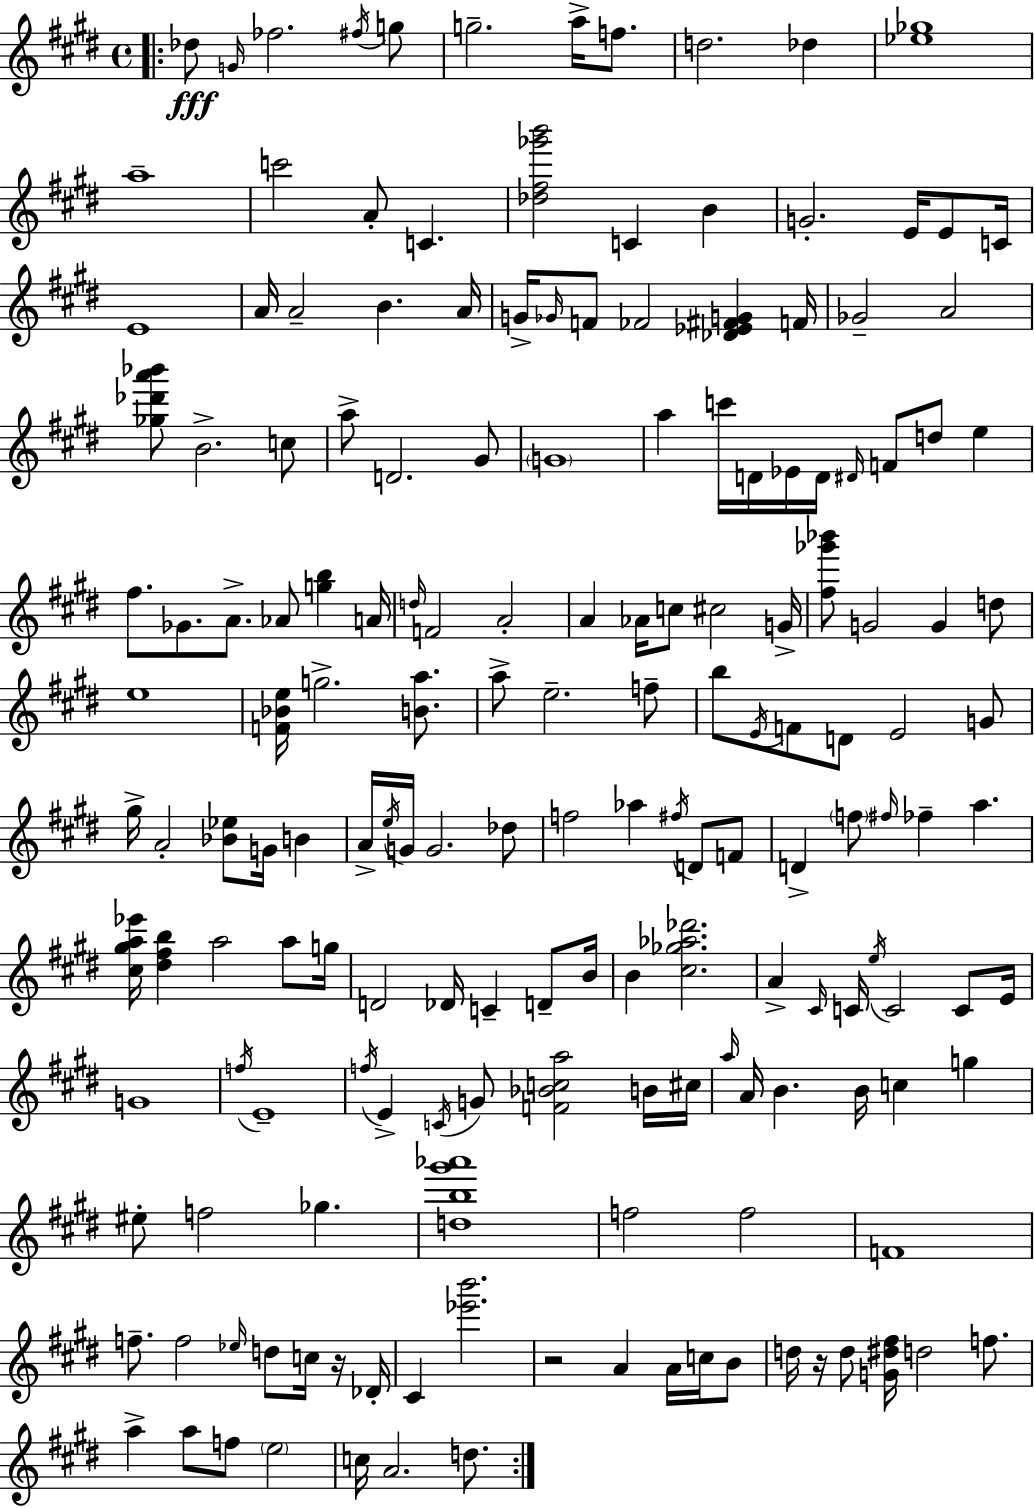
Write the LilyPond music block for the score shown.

{
  \clef treble
  \time 4/4
  \defaultTimeSignature
  \key e \major
  \repeat volta 2 { \bar ".|:" des''8\fff \grace { g'16 } fes''2. \acciaccatura { fis''16 } g''8 | g''2.-- a''16-> f''8. | d''2. des''4 | <ees'' ges''>1 | \break a''1-- | c'''2 a'8-. c'4. | <des'' fis'' ges''' b'''>2 c'4 b'4 | g'2.-. e'16 e'8 c'16 | \break e'1 | a'16 a'2-- b'4. a'16 | g'16-> \grace { ges'16 } f'8 fes'2 <des' ees' fis' g'>4 f'16 | ges'2-- a'2 | \break <ges'' des''' a''' bes'''>8 b'2.-> c''8 | a''8-> d'2. gis'8 | \parenthesize g'1 | a''4 c'''16 d'16 ees'16 d'16 \grace { dis'16 } f'8 d''8 e''4 | \break fis''8. ges'8. a'8.-> aes'8 <g'' b''>4 a'16 | \grace { d''16 } f'2 a'2-. | a'4 aes'16 c''8 cis''2 g'16-> | <fis'' ges''' bes'''>8 g'2 g'4 d''8 | \break e''1 | <f' bes' e''>16 g''2.-> <b' a''>8. | a''8-> e''2.-- f''8-- | b''8 \acciaccatura { e'16 } f'8 d'8 e'2 g'8 | \break gis''16-> a'2-. <bes' ees''>8 g'16 b'4 | a'16-> \acciaccatura { e''16 } g'16 g'2. des''8 | f''2 aes''4 \acciaccatura { fis''16 } d'8 f'8 | d'4-> \parenthesize f''8 \grace { fis''16 } fes''4-- a''4. | \break <cis'' gis'' a'' ees'''>16 <dis'' fis'' b''>4 a''2 a''8 g''16 | d'2 des'16 c'4-- d'8-- b'16 | b'4 <cis'' ges'' aes'' des'''>2. | a'4-> \grace { cis'16 } c'16 \acciaccatura { e''16 } c'2 c'8 e'16 | \break g'1 | \acciaccatura { f''16 } e'1-- | \acciaccatura { f''16 } e'4-> \acciaccatura { c'16 } g'8 <f' bes' c'' a''>2 b'16 cis''16 | \grace { a''16 } a'16 b'4. b'16 c''4 g''4 | \break eis''8-. f''2 ges''4. | <d'' b'' gis''' aes'''>1 | f''2 f''2 | f'1 | \break f''8.-- f''2 \grace { ees''16 } d''8 c''16 r16 des'16-. | cis'4 <ees''' b'''>2. | r2 a'4 a'16 c''16 b'8 | d''16 r16 d''8 <g' dis'' fis''>16 d''2 f''8. | \break a''4-> a''8 f''8 \parenthesize e''2 | c''16 a'2. d''8. | }
}